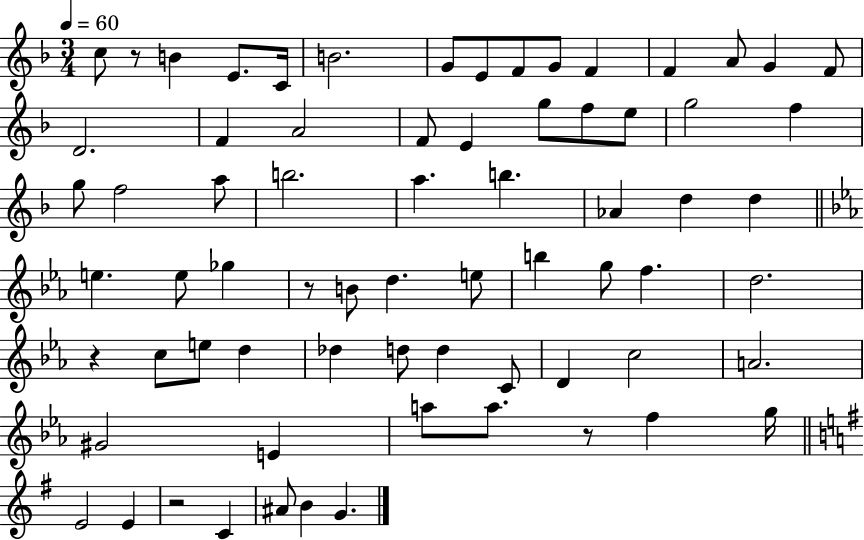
{
  \clef treble
  \numericTimeSignature
  \time 3/4
  \key f \major
  \tempo 4 = 60
  c''8 r8 b'4 e'8. c'16 | b'2. | g'8 e'8 f'8 g'8 f'4 | f'4 a'8 g'4 f'8 | \break d'2. | f'4 a'2 | f'8 e'4 g''8 f''8 e''8 | g''2 f''4 | \break g''8 f''2 a''8 | b''2. | a''4. b''4. | aes'4 d''4 d''4 | \break \bar "||" \break \key ees \major e''4. e''8 ges''4 | r8 b'8 d''4. e''8 | b''4 g''8 f''4. | d''2. | \break r4 c''8 e''8 d''4 | des''4 d''8 d''4 c'8 | d'4 c''2 | a'2. | \break gis'2 e'4 | a''8 a''8. r8 f''4 g''16 | \bar "||" \break \key e \minor e'2 e'4 | r2 c'4 | ais'8 b'4 g'4. | \bar "|."
}